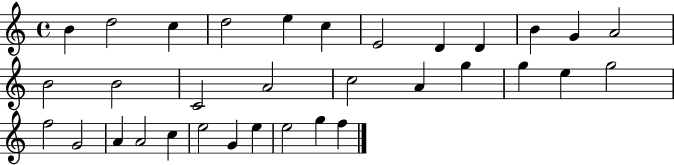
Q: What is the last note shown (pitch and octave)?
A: F5